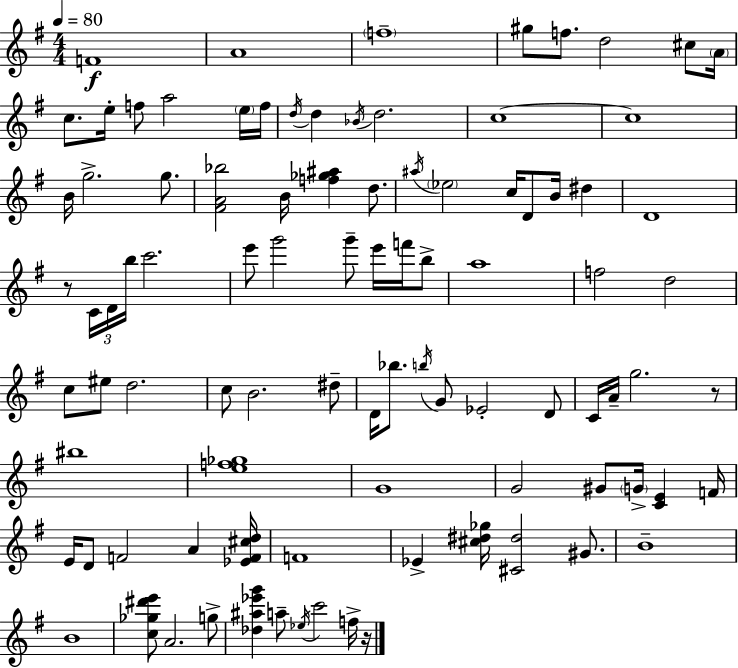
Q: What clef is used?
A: treble